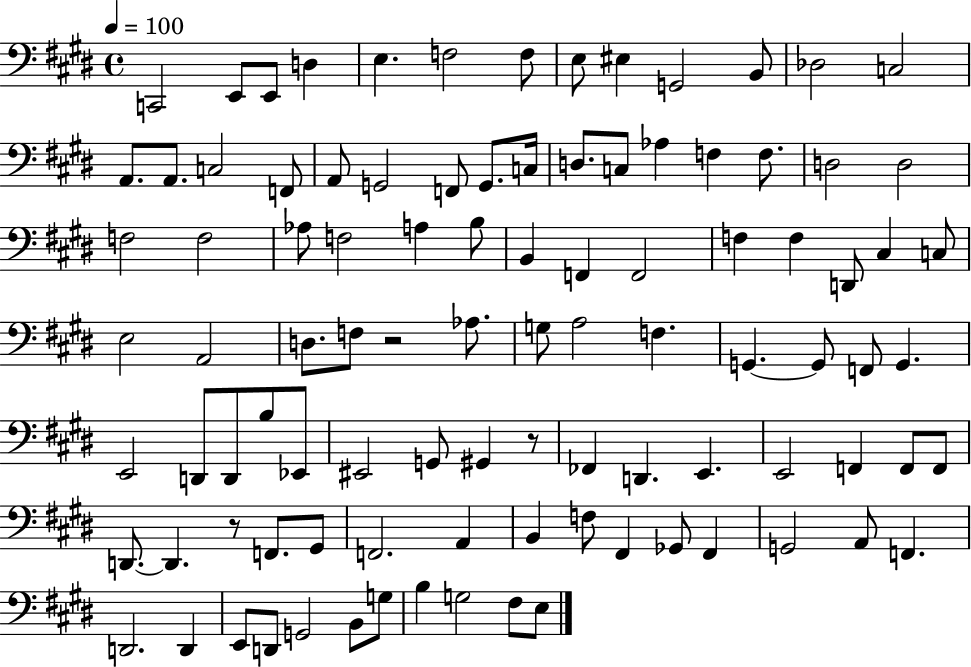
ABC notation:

X:1
T:
M:C
L:1/8
Q:1/4=100
K:E clef=bass
=C,,4 E,, E,, =D,2 | E,3 =F,4 =F, | E, ^E,2 =G,,4 B,, | _D,4 =C,4 |
A,,3/2 A,,3/2 =C,4 =F,, | A,, =G,,4 =F,, =G,,3/2 =C,/2 | =D,3/2 =C, _A,2 =F,2 =F,3/2 | =D,4 =D,4 |
=F,4 =F,4 | _A, =F,4 =A,2 B, | B,,2 =F,,2 =F,,4 | =F,2 =F,2 =D,, C,2 =C, |
E,4 A,,4 | =D,3/2 =F, z4 _A,3/2 | =G, A,4 =F,3 | =G,,3- =G,, =F,, =G,,3 |
E,,4 =D,, =D,, B, _E,, | ^E,,4 =G,, ^G,,2 z | _F,,2 =D,,3 E,,3 | E,,4 =F,,2 =F,, =F,, |
=D,,3/2- =D,,3 z =F,,3/2 G,, | =F,,6 A,,2 | B,,2 =F, ^F,,2 _G,, ^F,,2 | =G,,4 A,, =F,,3 |
=D,,6 =D,,2 | E,, =D,, =G,,4 B,, =G, | B,2 =G,4 F, E, |]